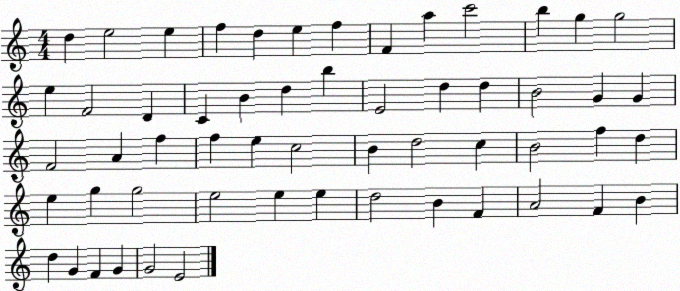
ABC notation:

X:1
T:
M:4/4
L:1/8
K:C
d2 e4 e2 | f2 d2 e2 f2 | F2 a2 c'4 | b2 g2 g4 |
e2 F4 D2 | C2 B2 d2 b2 | E4 d2 d2 | B4 G2 G2 |
F4 A2 f2 | f2 e2 c4 | B2 d4 c2 | B4 f2 d2 |
e2 g2 g4 | e4 e2 e2 | d4 B2 F2 | A4 F2 B2 |
d2 G2 F2 G2 | G4 E4 |]